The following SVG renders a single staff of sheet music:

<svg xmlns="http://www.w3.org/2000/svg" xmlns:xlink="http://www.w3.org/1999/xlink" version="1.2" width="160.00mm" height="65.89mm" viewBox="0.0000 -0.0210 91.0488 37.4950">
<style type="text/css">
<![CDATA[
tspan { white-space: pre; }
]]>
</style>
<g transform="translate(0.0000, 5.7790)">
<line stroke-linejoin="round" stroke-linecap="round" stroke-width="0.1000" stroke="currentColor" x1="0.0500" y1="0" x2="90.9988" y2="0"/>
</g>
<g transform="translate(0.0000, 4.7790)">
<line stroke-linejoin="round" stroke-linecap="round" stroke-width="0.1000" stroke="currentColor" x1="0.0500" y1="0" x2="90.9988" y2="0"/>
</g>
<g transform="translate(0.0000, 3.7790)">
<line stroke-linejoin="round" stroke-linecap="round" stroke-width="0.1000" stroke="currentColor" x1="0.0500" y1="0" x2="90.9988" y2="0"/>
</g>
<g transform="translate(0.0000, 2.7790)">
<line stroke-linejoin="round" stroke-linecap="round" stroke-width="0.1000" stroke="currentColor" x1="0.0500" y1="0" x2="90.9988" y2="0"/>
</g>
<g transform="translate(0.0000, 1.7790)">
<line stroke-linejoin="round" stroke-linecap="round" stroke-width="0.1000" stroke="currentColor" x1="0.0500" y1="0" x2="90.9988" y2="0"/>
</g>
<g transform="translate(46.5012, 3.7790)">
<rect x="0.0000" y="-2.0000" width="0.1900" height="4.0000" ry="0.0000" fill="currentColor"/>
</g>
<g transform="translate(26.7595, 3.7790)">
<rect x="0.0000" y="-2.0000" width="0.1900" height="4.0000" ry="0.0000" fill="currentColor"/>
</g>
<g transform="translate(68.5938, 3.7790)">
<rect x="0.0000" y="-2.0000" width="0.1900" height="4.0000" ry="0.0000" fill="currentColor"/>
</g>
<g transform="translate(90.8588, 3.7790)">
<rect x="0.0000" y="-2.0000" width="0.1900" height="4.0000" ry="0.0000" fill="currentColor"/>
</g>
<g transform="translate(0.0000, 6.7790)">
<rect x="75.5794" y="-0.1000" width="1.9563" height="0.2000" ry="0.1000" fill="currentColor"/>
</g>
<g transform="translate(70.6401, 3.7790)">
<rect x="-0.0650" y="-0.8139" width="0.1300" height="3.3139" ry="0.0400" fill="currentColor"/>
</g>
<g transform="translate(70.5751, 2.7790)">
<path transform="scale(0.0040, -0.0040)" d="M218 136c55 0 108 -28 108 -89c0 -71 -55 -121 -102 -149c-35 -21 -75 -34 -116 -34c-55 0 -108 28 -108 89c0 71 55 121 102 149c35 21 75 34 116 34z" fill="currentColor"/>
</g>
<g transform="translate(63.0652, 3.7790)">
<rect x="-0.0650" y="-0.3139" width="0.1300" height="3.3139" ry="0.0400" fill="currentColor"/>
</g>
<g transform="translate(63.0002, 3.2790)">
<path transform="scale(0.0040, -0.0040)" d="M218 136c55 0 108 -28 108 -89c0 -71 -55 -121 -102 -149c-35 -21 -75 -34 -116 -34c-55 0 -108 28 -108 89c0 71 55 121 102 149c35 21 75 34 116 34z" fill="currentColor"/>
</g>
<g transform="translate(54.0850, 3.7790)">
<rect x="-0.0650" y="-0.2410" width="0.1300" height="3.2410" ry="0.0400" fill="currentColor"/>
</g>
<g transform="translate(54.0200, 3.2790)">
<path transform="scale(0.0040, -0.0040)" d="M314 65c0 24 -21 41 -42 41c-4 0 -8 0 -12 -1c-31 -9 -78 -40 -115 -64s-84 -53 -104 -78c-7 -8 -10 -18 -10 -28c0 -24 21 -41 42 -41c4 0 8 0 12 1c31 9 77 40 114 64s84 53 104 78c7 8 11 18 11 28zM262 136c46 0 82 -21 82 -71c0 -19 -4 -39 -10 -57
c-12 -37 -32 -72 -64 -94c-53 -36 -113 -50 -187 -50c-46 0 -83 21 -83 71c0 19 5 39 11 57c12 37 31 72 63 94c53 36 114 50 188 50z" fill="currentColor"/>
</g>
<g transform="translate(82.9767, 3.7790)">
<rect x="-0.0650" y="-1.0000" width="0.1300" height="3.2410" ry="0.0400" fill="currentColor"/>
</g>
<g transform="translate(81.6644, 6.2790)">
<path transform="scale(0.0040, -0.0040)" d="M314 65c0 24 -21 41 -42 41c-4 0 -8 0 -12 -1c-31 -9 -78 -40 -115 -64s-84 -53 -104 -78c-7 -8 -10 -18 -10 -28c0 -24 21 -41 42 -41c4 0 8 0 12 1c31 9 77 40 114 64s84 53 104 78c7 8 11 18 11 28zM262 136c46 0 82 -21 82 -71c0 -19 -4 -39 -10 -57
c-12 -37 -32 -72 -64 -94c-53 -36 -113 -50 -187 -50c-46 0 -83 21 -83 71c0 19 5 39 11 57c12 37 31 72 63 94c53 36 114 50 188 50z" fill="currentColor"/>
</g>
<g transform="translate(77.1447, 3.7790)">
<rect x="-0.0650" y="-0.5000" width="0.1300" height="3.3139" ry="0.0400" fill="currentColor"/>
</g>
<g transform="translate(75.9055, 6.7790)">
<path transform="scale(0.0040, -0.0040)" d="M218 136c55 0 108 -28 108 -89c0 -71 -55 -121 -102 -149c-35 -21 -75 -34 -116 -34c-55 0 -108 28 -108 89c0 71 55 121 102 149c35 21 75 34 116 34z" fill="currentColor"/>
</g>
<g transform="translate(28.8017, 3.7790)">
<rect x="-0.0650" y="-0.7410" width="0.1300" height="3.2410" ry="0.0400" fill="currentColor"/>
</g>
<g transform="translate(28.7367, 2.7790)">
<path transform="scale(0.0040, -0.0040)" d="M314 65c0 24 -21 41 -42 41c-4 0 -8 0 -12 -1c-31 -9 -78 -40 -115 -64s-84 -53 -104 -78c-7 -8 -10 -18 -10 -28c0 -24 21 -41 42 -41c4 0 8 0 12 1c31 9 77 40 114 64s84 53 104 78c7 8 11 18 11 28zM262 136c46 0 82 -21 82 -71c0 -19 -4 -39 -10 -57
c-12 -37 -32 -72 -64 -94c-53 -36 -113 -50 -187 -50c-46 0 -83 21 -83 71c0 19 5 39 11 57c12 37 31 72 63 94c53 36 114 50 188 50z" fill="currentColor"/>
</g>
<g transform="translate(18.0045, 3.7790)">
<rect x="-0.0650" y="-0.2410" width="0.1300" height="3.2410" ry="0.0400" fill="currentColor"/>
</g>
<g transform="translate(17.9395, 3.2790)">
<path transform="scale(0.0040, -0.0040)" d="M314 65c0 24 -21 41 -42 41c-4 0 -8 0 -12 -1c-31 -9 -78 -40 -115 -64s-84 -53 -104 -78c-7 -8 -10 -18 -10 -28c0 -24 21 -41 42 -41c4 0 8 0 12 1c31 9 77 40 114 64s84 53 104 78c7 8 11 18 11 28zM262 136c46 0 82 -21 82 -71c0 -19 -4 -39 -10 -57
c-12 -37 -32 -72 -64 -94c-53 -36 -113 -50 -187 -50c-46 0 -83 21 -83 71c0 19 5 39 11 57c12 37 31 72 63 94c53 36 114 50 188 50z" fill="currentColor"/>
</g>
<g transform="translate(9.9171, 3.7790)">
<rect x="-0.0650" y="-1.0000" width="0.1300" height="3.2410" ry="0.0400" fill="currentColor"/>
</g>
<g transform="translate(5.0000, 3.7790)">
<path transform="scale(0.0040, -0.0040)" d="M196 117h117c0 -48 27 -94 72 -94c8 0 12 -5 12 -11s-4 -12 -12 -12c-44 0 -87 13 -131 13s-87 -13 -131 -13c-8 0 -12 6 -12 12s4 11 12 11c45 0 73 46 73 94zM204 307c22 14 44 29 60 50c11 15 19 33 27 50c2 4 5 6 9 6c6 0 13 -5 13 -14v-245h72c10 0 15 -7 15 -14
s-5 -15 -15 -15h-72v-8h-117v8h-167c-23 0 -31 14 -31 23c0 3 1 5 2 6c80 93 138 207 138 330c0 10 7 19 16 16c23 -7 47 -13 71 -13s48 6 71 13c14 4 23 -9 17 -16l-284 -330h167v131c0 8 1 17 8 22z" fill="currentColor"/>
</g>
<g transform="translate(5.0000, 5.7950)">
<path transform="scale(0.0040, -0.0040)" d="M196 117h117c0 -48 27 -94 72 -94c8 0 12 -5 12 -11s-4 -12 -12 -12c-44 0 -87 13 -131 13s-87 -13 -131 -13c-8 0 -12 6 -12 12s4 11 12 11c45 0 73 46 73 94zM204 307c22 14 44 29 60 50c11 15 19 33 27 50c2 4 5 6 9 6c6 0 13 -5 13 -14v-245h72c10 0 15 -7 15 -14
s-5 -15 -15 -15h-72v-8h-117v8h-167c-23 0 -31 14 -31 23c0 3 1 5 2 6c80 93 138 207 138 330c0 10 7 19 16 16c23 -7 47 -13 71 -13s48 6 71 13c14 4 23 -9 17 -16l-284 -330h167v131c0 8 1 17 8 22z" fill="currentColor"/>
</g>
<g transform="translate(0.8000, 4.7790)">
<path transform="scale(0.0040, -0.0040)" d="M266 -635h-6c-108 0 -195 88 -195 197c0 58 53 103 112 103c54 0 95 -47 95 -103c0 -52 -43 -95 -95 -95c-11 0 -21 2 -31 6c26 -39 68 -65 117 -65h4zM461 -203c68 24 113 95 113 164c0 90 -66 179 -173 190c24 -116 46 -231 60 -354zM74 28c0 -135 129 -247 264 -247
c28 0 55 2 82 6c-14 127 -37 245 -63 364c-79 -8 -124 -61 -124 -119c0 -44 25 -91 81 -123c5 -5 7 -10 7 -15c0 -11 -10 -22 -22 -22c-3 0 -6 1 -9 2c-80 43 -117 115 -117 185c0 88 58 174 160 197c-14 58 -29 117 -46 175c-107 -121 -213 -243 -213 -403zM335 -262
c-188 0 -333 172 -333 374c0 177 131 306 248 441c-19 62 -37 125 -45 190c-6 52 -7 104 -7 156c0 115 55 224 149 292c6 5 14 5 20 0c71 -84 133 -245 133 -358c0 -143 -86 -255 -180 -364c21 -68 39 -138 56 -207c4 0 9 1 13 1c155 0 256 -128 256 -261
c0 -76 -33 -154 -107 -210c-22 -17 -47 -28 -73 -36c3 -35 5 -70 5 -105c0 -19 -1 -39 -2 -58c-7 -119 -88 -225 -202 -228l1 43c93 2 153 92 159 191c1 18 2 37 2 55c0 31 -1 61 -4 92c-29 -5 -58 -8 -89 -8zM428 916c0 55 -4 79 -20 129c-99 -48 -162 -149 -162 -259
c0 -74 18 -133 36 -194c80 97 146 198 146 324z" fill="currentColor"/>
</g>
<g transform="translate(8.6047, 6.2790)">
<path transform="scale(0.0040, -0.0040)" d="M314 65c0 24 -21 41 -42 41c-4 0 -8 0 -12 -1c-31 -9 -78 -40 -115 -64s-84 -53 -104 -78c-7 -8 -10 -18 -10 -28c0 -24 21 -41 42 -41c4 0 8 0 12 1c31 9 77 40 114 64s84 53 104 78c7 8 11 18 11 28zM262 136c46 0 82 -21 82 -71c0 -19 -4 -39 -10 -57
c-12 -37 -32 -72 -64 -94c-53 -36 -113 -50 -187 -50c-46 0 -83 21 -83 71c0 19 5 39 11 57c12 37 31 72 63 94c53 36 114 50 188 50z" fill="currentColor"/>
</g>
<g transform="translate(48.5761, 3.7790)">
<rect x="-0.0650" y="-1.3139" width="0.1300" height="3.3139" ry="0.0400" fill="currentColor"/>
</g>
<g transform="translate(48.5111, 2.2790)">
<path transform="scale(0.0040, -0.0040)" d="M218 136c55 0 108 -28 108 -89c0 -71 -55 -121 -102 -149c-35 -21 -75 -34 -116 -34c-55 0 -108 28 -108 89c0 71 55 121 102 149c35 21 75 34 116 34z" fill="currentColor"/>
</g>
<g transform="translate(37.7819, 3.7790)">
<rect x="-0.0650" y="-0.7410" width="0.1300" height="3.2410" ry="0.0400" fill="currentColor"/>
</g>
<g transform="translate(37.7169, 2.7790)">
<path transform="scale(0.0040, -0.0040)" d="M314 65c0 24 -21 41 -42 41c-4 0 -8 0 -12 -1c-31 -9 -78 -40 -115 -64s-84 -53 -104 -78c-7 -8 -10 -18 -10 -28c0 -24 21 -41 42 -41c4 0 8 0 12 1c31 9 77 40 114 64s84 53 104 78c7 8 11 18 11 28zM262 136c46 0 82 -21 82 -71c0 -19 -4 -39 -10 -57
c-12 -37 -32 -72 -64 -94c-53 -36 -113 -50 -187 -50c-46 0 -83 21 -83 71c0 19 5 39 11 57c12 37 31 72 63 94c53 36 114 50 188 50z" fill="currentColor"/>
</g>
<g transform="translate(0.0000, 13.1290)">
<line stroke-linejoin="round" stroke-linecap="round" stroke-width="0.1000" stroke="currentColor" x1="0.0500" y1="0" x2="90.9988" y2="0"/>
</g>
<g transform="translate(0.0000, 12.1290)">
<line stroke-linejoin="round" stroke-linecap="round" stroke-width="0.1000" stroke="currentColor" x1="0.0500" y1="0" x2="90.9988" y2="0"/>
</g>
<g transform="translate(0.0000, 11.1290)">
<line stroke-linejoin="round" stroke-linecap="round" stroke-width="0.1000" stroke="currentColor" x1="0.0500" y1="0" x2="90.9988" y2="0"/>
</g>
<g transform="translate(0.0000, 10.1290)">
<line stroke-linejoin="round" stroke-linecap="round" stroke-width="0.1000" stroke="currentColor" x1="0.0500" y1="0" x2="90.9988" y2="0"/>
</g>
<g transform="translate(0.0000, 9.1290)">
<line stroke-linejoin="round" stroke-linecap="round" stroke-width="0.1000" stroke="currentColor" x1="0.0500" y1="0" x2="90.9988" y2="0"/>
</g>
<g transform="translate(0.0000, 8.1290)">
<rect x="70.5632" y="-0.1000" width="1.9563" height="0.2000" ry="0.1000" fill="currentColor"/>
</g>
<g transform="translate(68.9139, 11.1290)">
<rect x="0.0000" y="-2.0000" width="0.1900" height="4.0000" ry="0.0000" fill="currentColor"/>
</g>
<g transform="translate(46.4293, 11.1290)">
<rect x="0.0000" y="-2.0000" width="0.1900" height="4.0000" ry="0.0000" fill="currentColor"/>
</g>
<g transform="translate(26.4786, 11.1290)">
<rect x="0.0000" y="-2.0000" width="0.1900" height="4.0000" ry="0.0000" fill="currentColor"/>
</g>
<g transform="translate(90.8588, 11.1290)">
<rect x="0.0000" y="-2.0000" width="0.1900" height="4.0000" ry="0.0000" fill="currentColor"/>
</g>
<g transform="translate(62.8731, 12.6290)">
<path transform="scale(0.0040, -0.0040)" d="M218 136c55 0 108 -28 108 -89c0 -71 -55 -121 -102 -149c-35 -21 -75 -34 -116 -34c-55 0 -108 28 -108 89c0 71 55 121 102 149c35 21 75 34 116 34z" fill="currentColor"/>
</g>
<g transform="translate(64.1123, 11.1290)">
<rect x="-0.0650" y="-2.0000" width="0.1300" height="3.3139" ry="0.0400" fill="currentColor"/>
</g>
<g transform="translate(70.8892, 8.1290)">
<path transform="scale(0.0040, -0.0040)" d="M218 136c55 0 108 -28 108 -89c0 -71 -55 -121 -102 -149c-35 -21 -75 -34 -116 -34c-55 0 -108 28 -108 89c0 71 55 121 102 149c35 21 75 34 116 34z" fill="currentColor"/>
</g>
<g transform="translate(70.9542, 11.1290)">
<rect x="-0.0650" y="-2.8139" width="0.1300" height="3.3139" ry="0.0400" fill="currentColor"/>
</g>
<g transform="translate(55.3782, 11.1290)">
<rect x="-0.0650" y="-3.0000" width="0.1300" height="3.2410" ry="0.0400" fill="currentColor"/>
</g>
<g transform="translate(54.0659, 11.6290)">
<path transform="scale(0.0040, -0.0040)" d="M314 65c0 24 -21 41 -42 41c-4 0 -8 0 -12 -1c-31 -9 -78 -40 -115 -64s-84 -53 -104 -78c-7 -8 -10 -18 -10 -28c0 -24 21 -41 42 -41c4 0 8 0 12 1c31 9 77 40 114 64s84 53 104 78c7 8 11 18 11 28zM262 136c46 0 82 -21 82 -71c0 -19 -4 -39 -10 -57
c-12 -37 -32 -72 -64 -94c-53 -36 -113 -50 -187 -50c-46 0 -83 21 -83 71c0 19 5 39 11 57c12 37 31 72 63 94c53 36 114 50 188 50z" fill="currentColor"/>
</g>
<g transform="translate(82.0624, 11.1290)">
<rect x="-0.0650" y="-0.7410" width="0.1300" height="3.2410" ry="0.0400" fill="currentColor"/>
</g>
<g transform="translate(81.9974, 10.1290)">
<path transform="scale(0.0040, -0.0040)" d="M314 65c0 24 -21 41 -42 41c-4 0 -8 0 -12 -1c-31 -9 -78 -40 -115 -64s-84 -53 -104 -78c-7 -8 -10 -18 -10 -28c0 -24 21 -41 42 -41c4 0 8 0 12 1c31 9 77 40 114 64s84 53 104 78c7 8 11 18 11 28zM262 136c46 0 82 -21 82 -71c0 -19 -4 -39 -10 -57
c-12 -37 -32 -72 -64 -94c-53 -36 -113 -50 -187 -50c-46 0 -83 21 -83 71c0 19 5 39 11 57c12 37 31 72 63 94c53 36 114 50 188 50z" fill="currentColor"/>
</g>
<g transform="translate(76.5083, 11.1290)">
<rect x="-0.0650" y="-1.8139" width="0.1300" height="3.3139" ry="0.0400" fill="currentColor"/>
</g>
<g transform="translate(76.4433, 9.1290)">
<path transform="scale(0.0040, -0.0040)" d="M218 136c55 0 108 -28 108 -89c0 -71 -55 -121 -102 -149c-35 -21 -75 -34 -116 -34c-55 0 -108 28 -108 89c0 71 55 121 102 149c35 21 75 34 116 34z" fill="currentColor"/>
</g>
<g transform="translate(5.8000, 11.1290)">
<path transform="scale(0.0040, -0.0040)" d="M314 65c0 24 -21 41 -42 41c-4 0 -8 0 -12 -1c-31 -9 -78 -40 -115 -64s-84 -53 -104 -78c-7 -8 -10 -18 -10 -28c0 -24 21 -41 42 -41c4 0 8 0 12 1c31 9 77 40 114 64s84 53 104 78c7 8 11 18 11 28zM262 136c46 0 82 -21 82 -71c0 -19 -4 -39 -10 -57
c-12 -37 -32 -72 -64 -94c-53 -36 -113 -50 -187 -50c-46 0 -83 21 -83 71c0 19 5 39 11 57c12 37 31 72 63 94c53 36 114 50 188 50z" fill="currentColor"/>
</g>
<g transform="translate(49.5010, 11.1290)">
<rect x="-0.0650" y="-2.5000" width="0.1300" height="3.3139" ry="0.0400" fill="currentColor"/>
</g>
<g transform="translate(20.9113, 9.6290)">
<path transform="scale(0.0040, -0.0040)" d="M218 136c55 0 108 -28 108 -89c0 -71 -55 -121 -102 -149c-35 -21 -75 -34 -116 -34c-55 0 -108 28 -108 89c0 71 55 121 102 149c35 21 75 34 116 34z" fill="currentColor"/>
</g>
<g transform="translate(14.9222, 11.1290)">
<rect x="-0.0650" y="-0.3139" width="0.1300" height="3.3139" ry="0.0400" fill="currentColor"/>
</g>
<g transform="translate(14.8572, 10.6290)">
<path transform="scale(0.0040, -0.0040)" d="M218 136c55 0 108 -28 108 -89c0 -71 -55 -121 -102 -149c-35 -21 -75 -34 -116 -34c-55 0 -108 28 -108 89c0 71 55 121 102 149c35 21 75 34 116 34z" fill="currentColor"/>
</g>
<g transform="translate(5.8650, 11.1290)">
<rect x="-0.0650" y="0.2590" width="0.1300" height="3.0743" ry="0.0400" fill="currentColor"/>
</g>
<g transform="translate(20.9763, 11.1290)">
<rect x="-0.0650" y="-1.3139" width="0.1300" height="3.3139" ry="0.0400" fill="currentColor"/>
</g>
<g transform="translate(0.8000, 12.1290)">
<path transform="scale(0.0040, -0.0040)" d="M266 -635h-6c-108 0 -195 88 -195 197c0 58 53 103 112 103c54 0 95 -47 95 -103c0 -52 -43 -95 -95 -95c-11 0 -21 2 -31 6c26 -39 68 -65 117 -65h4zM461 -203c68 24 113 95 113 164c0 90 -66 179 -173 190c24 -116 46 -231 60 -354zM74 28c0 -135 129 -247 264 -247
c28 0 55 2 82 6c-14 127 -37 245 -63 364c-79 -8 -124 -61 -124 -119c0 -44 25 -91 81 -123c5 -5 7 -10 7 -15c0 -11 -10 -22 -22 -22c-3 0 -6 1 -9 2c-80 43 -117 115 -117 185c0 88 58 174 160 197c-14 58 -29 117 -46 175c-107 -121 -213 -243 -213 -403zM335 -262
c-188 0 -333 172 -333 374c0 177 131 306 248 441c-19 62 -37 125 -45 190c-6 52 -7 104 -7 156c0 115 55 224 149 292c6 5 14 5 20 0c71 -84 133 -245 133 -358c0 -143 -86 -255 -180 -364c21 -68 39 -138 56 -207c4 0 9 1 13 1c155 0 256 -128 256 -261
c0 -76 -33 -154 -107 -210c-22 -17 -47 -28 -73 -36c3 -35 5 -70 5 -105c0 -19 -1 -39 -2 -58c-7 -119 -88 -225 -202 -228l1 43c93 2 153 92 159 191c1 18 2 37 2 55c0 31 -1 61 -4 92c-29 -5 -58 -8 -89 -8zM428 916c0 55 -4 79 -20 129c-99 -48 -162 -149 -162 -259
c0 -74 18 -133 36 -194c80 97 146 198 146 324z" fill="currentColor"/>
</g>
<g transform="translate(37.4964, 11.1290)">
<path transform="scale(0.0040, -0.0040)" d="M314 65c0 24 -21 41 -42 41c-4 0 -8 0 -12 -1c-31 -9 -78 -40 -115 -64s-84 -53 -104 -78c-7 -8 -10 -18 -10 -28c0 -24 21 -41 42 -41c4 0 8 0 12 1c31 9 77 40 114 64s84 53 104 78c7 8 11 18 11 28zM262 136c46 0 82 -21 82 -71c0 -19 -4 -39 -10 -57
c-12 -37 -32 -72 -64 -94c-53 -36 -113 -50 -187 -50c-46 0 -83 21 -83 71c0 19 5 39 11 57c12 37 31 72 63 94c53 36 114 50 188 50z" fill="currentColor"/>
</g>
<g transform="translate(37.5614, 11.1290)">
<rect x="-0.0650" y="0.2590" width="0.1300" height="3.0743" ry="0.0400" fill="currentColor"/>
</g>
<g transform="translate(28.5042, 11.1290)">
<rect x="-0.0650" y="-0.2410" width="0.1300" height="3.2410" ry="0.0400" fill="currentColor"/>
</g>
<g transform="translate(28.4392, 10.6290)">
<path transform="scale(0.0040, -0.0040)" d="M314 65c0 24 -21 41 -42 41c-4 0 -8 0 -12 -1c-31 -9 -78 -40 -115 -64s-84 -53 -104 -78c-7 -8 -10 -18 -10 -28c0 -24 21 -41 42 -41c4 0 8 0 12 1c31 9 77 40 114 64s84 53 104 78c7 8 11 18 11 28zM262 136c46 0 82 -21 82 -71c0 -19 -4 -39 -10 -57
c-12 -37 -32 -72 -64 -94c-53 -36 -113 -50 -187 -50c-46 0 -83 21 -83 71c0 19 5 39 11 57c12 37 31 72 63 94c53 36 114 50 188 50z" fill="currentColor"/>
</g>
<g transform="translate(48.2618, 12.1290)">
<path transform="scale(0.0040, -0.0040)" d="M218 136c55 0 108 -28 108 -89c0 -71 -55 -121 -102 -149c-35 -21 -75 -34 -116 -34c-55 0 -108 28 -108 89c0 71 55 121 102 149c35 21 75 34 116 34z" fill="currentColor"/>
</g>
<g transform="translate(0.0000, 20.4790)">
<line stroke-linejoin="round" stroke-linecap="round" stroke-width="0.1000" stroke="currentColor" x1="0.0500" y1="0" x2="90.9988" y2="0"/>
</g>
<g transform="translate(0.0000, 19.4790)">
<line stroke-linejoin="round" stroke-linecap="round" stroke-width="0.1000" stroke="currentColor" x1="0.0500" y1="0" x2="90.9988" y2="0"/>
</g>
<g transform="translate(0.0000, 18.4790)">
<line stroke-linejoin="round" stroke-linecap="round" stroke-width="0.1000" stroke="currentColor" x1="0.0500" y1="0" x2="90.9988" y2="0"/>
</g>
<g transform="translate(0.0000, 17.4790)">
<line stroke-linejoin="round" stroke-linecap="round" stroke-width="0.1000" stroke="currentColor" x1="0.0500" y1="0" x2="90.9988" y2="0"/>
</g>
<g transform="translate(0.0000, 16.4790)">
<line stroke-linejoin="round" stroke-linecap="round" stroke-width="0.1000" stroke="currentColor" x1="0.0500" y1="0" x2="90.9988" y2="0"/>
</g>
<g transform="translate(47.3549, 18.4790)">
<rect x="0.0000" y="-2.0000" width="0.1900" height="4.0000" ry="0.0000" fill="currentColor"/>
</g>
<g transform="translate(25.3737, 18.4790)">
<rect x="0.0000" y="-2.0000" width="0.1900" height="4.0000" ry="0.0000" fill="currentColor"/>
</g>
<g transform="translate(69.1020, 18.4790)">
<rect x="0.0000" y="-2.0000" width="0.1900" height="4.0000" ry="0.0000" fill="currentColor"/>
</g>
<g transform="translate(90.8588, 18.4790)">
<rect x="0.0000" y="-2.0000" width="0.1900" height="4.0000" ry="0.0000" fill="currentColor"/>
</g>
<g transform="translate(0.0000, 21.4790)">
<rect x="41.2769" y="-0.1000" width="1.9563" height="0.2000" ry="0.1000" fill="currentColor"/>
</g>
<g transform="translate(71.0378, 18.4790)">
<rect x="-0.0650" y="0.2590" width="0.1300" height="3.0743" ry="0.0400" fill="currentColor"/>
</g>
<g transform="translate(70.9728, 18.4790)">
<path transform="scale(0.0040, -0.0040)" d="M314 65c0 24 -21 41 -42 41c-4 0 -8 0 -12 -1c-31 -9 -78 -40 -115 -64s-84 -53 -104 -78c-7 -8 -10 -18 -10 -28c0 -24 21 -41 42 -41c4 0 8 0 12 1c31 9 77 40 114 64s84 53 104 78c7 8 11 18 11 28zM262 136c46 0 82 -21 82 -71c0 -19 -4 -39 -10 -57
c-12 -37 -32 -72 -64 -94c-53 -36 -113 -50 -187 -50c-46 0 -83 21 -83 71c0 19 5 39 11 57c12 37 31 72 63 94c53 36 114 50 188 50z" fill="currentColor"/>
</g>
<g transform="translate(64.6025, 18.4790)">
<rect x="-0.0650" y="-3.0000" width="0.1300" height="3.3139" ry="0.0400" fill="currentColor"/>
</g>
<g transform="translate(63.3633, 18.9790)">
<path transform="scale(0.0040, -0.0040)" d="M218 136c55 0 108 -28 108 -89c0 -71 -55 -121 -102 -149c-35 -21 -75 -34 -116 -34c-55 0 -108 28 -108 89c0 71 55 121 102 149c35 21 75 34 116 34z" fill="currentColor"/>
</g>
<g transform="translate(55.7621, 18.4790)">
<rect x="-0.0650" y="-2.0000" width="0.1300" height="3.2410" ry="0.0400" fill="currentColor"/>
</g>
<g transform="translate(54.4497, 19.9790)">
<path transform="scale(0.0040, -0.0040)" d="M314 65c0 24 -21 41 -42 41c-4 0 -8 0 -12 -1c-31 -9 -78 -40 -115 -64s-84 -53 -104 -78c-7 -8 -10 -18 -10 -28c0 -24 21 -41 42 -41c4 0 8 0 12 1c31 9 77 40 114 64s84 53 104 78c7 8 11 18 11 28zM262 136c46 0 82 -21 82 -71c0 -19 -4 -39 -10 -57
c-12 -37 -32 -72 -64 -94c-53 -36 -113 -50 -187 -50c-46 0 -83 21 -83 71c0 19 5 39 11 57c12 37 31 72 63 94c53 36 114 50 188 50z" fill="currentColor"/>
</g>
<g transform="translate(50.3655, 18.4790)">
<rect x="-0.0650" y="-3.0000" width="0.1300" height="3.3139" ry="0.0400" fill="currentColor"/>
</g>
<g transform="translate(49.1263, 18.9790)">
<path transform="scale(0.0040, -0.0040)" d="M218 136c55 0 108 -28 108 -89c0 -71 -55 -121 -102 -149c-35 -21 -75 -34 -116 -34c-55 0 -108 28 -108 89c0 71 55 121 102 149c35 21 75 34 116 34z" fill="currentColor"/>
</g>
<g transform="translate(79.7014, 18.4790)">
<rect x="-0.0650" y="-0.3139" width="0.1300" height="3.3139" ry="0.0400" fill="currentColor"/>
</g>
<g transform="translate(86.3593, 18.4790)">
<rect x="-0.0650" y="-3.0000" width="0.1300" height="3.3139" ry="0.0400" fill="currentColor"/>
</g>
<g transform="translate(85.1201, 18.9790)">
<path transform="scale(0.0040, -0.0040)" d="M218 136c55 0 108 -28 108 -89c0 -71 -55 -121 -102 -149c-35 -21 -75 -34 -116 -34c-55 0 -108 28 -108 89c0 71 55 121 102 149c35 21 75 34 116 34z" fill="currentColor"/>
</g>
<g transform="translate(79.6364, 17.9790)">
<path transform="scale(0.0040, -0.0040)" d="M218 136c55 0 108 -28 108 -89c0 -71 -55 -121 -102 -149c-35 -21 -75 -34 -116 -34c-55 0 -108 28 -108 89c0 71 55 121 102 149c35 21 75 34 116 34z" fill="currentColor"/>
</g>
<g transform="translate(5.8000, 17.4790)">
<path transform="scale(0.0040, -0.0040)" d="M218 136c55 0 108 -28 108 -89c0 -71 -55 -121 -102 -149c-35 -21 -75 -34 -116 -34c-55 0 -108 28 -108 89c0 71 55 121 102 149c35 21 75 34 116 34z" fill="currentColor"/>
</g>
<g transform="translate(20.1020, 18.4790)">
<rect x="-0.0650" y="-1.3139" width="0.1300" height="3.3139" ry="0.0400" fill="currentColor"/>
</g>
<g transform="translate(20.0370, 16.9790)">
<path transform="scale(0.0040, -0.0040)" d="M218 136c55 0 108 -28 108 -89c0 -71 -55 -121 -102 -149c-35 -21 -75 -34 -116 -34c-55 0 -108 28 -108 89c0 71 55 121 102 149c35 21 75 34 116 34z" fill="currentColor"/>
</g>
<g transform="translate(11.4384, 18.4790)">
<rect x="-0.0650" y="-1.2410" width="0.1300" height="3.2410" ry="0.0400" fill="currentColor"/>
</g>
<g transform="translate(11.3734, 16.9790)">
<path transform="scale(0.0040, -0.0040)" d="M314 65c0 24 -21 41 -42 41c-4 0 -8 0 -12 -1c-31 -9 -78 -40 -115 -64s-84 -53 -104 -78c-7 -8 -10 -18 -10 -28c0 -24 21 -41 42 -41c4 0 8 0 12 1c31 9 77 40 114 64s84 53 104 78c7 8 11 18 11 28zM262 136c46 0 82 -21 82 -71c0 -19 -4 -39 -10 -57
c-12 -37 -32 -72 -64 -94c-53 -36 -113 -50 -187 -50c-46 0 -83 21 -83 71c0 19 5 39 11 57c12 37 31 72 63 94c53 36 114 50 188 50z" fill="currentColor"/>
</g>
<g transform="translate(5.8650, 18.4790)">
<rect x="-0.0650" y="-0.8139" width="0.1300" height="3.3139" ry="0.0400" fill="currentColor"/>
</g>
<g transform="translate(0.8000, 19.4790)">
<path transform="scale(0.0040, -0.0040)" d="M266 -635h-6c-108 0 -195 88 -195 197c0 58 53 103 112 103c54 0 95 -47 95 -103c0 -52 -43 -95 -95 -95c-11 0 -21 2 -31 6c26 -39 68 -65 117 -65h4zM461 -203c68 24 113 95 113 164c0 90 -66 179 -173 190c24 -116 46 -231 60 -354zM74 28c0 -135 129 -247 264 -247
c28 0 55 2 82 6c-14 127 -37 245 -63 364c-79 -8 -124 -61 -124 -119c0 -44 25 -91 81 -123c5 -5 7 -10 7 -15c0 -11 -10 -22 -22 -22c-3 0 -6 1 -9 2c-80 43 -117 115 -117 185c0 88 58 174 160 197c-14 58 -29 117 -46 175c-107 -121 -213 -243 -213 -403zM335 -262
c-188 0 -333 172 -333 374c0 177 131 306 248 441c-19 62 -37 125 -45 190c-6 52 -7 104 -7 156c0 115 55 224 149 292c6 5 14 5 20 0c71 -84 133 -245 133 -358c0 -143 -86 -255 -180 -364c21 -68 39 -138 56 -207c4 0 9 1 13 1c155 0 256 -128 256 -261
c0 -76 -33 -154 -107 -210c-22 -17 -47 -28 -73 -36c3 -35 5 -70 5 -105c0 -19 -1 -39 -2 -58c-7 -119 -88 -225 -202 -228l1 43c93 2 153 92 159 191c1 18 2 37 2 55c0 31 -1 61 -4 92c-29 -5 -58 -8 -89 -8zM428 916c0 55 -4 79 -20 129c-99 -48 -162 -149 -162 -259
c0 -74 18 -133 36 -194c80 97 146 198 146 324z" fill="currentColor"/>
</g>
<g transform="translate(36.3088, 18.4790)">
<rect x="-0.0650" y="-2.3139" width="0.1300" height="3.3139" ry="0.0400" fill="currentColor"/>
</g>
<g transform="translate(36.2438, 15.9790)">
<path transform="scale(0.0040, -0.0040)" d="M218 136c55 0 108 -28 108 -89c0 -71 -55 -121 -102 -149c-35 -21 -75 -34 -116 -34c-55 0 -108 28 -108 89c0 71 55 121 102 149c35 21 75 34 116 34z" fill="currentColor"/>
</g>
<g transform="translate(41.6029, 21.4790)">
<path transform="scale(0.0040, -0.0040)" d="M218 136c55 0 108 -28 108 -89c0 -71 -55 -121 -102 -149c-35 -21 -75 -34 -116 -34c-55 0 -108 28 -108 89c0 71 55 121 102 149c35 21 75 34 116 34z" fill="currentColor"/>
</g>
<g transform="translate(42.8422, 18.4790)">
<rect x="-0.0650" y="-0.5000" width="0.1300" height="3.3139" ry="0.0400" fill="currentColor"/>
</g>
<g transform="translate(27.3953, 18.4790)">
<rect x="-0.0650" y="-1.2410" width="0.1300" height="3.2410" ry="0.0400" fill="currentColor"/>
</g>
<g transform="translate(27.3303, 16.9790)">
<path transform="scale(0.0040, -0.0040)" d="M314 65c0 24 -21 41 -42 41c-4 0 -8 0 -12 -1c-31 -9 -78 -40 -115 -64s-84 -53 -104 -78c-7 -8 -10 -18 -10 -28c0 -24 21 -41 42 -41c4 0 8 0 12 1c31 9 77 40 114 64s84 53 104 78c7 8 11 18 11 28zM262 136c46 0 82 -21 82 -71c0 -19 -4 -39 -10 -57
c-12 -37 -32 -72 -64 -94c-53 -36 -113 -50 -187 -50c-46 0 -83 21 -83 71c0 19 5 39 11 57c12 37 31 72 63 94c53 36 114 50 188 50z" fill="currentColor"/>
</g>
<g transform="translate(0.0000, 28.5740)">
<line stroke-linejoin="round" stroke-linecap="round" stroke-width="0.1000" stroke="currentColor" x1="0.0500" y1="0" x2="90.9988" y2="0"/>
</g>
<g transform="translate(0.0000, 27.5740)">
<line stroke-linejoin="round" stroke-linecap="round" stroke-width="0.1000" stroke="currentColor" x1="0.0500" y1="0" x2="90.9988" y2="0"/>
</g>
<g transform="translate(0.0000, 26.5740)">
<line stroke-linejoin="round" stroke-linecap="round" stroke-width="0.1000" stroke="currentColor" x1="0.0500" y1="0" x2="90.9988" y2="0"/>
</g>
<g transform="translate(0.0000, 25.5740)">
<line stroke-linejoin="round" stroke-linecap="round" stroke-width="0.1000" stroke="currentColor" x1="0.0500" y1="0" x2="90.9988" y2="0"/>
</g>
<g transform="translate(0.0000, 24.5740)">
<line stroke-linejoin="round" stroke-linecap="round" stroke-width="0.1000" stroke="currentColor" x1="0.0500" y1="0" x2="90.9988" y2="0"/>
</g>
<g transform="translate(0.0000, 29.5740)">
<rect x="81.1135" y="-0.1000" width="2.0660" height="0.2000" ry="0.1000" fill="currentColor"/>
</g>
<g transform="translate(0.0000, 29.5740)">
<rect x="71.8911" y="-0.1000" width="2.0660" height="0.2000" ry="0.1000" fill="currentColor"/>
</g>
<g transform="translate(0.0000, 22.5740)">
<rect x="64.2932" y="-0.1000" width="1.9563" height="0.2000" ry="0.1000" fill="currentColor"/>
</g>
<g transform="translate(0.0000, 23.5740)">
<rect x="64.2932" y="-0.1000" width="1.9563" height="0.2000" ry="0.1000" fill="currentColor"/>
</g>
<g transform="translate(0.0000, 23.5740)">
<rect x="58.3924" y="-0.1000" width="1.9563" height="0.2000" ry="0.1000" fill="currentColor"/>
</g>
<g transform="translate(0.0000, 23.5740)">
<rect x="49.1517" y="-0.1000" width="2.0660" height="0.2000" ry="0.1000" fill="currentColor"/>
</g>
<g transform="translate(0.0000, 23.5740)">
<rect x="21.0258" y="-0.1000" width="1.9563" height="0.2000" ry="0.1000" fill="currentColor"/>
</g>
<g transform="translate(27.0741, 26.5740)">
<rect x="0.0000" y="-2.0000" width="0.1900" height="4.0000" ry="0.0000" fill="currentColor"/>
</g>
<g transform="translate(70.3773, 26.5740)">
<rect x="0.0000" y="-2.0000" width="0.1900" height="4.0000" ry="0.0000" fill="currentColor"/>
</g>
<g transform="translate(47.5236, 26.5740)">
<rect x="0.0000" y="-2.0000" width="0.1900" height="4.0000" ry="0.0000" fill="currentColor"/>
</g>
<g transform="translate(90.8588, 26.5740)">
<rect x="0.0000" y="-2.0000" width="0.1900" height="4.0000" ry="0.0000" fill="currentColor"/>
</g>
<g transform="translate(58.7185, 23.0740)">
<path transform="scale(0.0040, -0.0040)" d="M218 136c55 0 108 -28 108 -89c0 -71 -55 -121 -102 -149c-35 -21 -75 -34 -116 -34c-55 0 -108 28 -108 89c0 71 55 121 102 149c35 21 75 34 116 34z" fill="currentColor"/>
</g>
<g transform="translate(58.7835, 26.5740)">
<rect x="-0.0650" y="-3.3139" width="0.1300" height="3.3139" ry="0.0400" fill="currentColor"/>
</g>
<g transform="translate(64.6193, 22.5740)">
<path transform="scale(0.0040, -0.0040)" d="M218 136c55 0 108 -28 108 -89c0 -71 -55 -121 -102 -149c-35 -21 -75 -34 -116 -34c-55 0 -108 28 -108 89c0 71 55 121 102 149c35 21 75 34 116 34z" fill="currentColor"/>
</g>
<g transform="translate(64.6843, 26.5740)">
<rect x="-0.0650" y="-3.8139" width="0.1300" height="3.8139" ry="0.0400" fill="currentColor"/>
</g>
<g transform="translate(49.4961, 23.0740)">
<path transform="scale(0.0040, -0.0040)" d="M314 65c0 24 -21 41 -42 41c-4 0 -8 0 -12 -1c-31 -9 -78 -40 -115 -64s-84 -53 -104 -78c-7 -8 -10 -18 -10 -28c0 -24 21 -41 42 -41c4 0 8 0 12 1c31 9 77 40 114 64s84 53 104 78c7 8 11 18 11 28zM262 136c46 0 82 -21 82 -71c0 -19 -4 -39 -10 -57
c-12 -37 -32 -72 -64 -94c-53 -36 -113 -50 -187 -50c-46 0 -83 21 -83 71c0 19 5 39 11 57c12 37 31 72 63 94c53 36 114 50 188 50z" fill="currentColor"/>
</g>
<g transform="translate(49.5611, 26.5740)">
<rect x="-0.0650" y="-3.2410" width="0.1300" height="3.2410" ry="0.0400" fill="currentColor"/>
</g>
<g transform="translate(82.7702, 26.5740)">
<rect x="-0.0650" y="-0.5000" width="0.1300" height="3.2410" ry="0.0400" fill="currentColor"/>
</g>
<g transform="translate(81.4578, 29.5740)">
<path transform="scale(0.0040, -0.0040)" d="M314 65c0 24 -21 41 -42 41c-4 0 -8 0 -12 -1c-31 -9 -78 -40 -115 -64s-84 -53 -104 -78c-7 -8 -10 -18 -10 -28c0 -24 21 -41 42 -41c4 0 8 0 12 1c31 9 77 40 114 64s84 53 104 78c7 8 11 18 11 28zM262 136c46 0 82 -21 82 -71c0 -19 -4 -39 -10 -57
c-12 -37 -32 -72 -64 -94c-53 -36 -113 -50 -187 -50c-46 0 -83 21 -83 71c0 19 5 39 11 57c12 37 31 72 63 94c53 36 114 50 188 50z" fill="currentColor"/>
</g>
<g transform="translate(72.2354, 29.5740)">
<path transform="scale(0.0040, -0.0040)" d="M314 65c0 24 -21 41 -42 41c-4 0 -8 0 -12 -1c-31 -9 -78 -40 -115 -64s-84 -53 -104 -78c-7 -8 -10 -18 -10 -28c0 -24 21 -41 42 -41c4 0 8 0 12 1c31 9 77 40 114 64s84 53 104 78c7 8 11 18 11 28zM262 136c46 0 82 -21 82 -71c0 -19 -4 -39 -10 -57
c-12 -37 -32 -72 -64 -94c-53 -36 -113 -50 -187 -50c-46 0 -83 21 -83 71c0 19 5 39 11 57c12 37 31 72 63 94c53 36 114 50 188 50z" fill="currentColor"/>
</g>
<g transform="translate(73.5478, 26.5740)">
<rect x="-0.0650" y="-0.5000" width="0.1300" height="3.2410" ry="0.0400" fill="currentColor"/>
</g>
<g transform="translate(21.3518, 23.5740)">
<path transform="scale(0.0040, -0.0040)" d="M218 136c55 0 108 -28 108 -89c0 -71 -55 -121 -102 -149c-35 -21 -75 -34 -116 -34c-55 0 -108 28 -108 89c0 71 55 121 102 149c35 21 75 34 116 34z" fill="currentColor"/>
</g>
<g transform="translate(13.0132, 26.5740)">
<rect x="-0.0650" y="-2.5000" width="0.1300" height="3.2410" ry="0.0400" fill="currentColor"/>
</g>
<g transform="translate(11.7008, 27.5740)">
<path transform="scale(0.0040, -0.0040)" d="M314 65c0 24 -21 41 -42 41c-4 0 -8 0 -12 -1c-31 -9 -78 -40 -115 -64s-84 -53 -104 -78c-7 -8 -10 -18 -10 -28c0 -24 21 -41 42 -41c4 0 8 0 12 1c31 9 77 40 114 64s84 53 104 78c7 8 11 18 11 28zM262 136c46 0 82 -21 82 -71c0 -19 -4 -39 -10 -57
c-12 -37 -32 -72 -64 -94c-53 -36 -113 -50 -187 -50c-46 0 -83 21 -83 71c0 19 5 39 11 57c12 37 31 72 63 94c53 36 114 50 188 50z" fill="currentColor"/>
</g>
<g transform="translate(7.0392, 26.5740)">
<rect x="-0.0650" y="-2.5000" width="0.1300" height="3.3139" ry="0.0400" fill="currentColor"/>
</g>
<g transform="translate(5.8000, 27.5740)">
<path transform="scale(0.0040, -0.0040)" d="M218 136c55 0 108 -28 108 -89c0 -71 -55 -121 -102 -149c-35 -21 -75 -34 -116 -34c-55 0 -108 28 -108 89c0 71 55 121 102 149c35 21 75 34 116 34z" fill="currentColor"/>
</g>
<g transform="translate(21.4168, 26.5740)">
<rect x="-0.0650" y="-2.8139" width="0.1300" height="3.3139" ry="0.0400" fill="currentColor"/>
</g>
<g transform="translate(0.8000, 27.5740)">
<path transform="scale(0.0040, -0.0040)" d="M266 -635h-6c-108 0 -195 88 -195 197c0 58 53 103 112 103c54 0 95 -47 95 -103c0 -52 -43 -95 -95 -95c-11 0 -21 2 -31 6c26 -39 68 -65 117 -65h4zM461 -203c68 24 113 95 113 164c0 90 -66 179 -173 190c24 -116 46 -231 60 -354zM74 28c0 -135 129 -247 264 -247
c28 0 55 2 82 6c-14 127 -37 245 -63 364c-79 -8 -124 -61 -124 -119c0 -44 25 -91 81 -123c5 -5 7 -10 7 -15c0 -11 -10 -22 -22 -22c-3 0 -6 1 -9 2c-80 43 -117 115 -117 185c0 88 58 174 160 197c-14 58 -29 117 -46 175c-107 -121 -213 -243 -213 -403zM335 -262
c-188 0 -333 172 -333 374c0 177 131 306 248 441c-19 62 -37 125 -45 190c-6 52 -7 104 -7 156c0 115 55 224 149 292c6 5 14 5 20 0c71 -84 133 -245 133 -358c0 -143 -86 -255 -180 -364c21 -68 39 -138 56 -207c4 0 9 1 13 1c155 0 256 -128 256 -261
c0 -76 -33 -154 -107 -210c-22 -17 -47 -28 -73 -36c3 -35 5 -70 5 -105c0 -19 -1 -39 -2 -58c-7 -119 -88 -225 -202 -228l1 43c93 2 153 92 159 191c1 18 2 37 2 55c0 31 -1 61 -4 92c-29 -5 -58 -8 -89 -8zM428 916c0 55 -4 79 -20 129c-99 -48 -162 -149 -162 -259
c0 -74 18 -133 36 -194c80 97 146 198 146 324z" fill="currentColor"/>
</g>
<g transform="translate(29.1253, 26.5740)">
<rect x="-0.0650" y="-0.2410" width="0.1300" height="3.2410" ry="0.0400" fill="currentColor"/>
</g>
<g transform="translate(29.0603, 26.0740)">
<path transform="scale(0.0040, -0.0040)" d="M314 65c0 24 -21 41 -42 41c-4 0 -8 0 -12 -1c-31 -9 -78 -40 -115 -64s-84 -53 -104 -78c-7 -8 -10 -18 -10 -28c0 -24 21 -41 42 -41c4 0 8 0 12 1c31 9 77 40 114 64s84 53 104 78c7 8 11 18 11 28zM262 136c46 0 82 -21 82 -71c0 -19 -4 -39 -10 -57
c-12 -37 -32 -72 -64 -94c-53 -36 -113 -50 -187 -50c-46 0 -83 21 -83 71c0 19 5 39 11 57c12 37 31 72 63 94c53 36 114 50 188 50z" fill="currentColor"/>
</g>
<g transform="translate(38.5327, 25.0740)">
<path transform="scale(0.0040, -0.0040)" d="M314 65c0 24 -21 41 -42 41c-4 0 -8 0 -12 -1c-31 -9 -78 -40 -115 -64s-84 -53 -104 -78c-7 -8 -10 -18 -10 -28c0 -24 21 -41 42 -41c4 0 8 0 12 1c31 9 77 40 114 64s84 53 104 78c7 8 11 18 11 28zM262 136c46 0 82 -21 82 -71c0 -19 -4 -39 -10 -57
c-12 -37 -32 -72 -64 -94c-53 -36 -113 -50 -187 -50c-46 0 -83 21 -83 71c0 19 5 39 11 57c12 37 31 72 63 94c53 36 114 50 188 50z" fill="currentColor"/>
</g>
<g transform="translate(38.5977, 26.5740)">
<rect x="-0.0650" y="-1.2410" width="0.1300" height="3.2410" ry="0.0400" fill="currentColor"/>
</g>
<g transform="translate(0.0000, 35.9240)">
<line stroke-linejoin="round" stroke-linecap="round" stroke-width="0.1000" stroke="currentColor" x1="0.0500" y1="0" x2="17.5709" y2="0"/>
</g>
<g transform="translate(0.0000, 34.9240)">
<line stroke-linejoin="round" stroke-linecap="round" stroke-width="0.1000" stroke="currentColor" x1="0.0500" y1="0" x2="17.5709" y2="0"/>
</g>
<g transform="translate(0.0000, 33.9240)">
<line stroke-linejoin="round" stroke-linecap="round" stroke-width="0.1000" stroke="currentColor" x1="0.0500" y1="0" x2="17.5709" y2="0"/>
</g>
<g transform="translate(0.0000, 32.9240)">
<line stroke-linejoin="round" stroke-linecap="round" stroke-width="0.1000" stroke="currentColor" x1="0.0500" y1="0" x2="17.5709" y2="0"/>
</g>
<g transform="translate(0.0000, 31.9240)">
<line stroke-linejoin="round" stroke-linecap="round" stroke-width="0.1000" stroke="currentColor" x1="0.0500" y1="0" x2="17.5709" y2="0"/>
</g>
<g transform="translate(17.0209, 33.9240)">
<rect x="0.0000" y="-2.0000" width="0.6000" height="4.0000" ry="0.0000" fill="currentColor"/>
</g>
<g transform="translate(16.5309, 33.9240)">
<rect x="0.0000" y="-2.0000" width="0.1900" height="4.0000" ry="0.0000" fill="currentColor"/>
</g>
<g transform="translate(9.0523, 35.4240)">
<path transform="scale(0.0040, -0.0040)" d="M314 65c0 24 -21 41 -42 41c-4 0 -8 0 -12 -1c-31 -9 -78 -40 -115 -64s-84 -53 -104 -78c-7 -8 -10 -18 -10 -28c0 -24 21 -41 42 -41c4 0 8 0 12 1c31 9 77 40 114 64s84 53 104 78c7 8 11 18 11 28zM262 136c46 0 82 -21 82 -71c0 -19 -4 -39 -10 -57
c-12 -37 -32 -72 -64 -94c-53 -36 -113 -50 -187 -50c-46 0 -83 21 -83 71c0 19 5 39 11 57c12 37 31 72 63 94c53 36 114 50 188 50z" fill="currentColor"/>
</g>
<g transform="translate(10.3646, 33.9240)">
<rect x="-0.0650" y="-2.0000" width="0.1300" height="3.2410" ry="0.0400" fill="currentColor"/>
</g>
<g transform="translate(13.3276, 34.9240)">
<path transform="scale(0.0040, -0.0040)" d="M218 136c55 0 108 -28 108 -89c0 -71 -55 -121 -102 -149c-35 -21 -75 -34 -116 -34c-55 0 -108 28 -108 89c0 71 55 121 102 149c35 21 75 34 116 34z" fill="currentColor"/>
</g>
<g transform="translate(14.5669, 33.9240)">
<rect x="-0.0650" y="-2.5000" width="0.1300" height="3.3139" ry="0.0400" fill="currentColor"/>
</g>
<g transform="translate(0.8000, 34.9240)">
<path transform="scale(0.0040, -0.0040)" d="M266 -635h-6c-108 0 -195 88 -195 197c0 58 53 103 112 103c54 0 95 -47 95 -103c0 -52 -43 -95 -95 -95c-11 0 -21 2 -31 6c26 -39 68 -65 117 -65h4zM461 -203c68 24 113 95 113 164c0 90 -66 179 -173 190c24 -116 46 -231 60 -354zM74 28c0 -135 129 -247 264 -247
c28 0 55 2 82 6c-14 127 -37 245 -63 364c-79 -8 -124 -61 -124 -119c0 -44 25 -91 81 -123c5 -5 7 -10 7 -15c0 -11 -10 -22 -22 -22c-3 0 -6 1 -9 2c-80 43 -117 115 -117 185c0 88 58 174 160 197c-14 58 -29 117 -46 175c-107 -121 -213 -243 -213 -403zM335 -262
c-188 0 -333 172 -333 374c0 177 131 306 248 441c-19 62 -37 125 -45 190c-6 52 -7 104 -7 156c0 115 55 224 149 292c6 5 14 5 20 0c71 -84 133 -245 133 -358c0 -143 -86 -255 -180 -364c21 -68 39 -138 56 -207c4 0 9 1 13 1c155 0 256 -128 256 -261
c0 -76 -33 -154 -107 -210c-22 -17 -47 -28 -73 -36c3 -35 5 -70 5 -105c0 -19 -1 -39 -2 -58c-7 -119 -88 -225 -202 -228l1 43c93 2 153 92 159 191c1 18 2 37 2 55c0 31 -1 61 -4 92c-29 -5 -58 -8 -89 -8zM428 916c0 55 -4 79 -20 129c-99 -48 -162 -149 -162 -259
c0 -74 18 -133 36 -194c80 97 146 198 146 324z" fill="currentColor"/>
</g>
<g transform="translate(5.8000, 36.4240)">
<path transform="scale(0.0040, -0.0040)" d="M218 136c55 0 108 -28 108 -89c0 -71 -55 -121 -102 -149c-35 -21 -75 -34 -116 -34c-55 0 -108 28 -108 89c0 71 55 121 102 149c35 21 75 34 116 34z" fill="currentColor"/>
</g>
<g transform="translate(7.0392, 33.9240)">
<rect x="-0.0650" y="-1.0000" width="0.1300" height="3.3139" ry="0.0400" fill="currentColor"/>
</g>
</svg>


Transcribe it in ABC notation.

X:1
T:
M:4/4
L:1/8
K:C
D4 c4 | d4 d4 | e2 c4 c2 | d2 C2 D4 |
B4 c2 e2 | c4 B4 | G2 A4 F2 | a2 f2 d4 |
d2 e4 e2 | e4 g2 C2 | A2 F4 A2 | B4 c2 A2 |
G2 G4 a2 | c4 e4 | b4 b2 c'2 | C4 C4 |
D2 F4 G2 |]